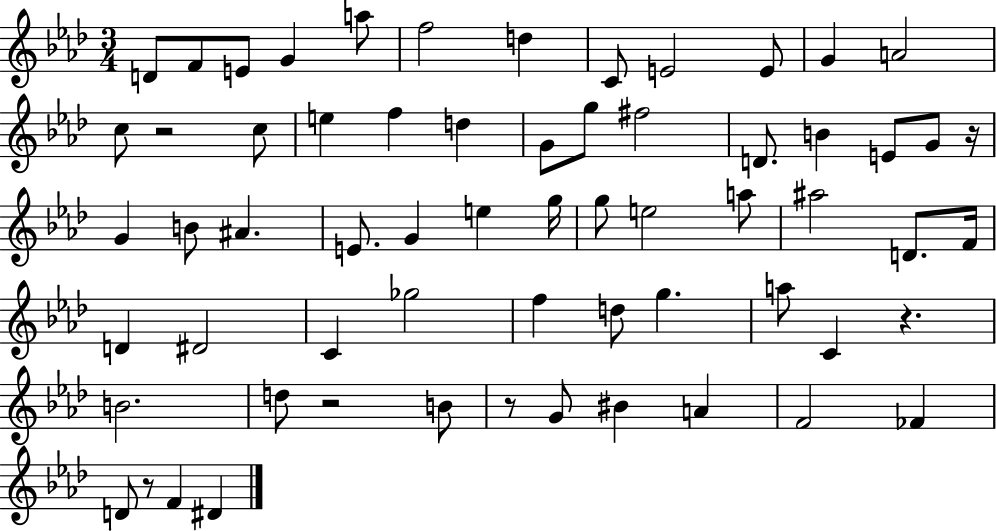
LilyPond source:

{
  \clef treble
  \numericTimeSignature
  \time 3/4
  \key aes \major
  d'8 f'8 e'8 g'4 a''8 | f''2 d''4 | c'8 e'2 e'8 | g'4 a'2 | \break c''8 r2 c''8 | e''4 f''4 d''4 | g'8 g''8 fis''2 | d'8. b'4 e'8 g'8 r16 | \break g'4 b'8 ais'4. | e'8. g'4 e''4 g''16 | g''8 e''2 a''8 | ais''2 d'8. f'16 | \break d'4 dis'2 | c'4 ges''2 | f''4 d''8 g''4. | a''8 c'4 r4. | \break b'2. | d''8 r2 b'8 | r8 g'8 bis'4 a'4 | f'2 fes'4 | \break d'8 r8 f'4 dis'4 | \bar "|."
}